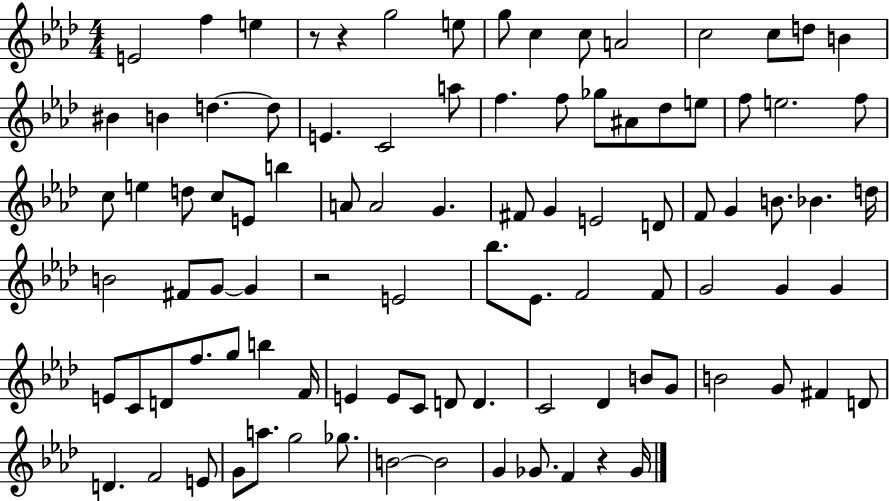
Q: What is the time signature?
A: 4/4